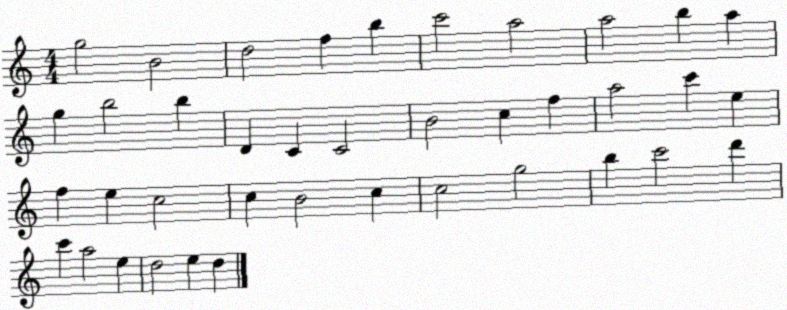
X:1
T:
M:4/4
L:1/8
K:C
g4 B4 | d4 f2 b2 | c'4 a4 | a4 b2 a2 |
g2 b4 b2 | D2 C2 C4 | B4 c2 f2 | a4 c'2 e2 |
f2 e2 c4 | c2 B4 c2 | c4 g4 | b2 c'4 d'2 |
c'2 a4 e2 | d4 e2 d2 |]